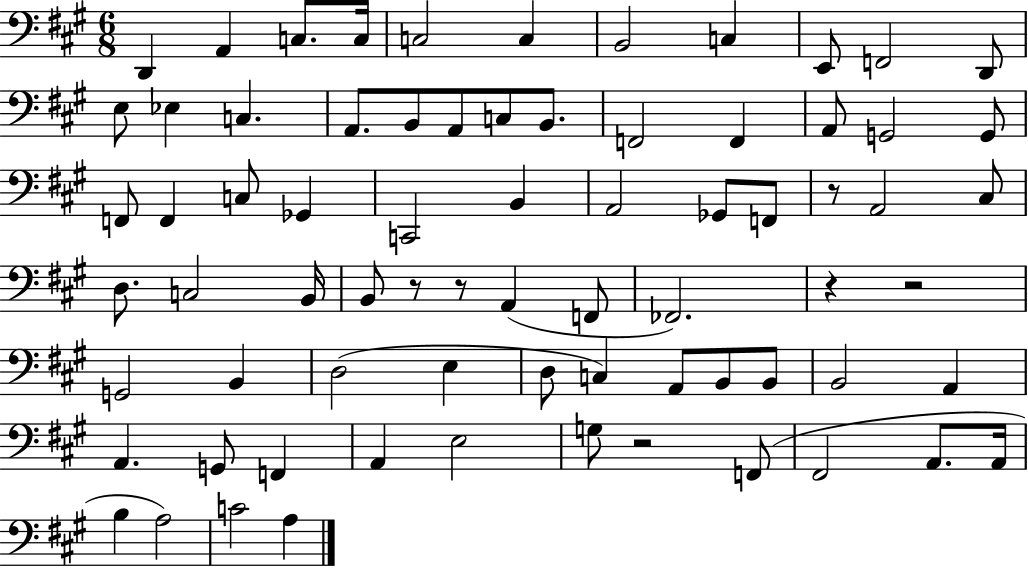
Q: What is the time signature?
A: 6/8